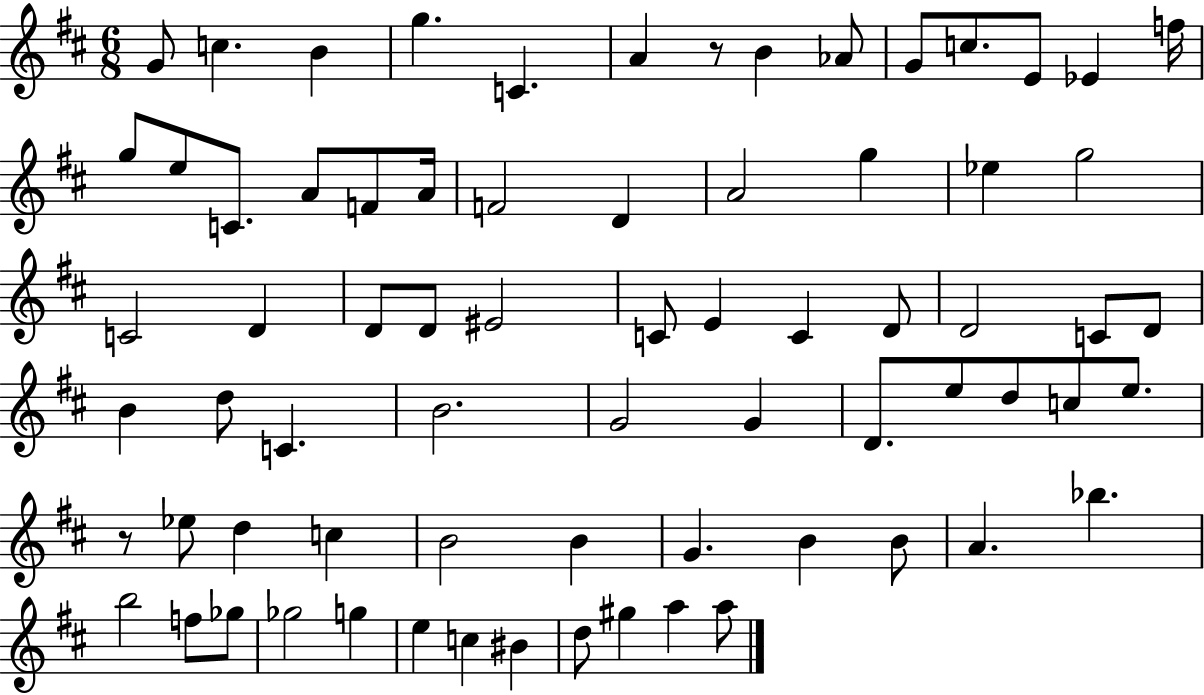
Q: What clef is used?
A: treble